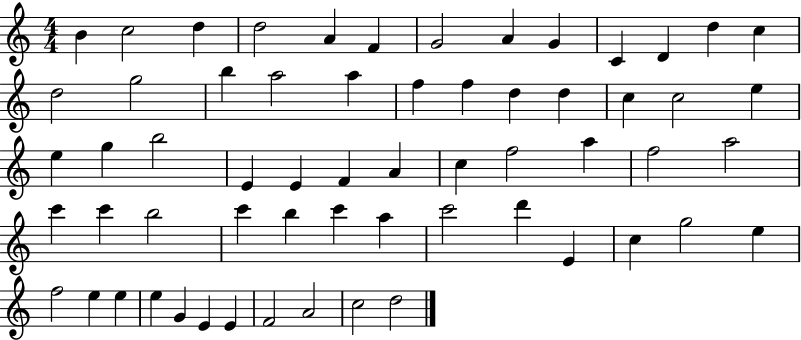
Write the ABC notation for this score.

X:1
T:
M:4/4
L:1/8
K:C
B2 c4 d2 | d4 A2 F2 | G4 A2 G2 | C2 D2 d2 c2 |
d4 g4 | b2 a4 a2 | f2 f2 d2 d2 | c2 c4 e2 |
e2 g2 b4 | E2 E2 F2 A2 | c2 f4 a2 | f4 a4 |
c'2 c'2 b4 | c'2 b2 c'2 a2 | c'4 d'2 E2 | c2 g4 e2 |
f4 e2 e2 | e2 G2 E2 E2 | F4 A4 | c4 d4 |]